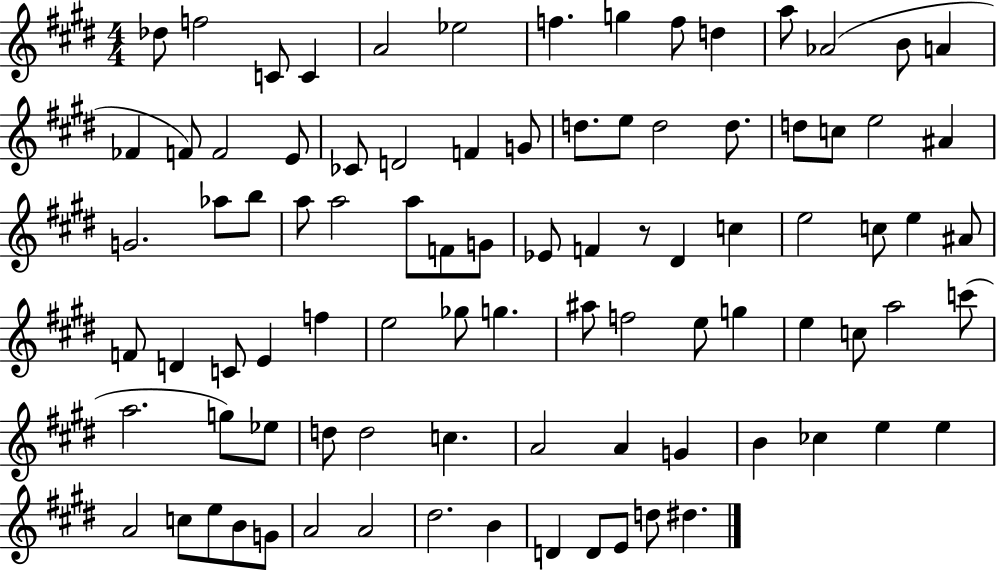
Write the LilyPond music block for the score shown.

{
  \clef treble
  \numericTimeSignature
  \time 4/4
  \key e \major
  des''8 f''2 c'8 c'4 | a'2 ees''2 | f''4. g''4 f''8 d''4 | a''8 aes'2( b'8 a'4 | \break fes'4 f'8) f'2 e'8 | ces'8 d'2 f'4 g'8 | d''8. e''8 d''2 d''8. | d''8 c''8 e''2 ais'4 | \break g'2. aes''8 b''8 | a''8 a''2 a''8 f'8 g'8 | ees'8 f'4 r8 dis'4 c''4 | e''2 c''8 e''4 ais'8 | \break f'8 d'4 c'8 e'4 f''4 | e''2 ges''8 g''4. | ais''8 f''2 e''8 g''4 | e''4 c''8 a''2 c'''8( | \break a''2. g''8) ees''8 | d''8 d''2 c''4. | a'2 a'4 g'4 | b'4 ces''4 e''4 e''4 | \break a'2 c''8 e''8 b'8 g'8 | a'2 a'2 | dis''2. b'4 | d'4 d'8 e'8 d''8 dis''4. | \break \bar "|."
}